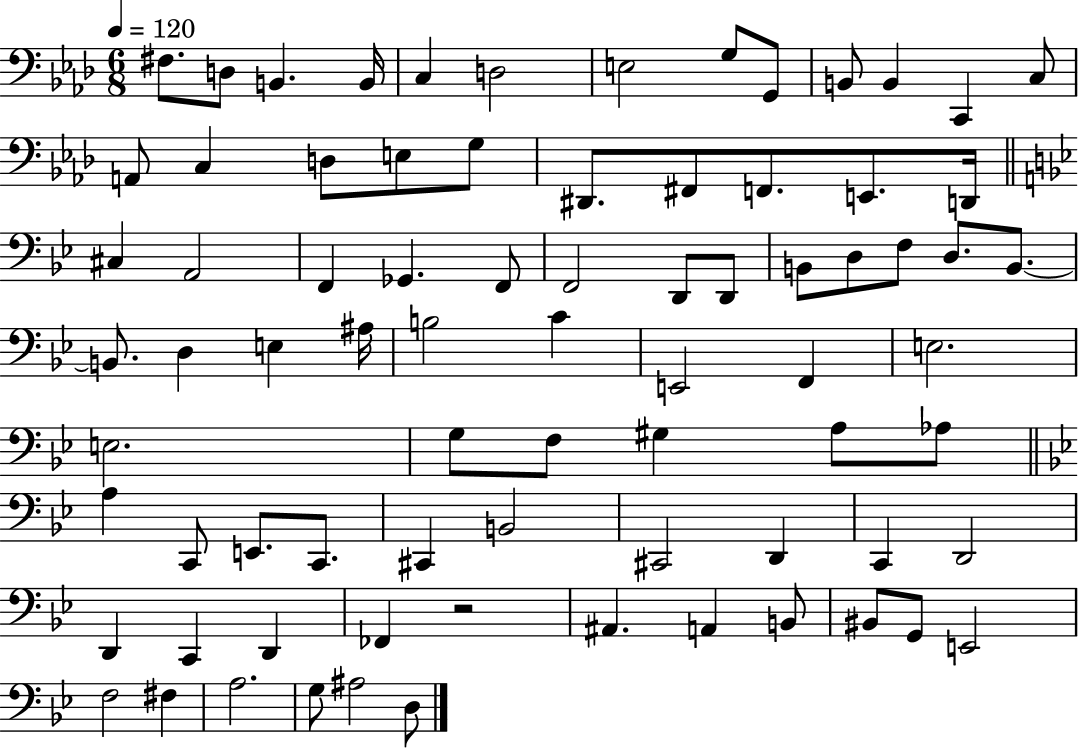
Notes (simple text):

F#3/e. D3/e B2/q. B2/s C3/q D3/h E3/h G3/e G2/e B2/e B2/q C2/q C3/e A2/e C3/q D3/e E3/e G3/e D#2/e. F#2/e F2/e. E2/e. D2/s C#3/q A2/h F2/q Gb2/q. F2/e F2/h D2/e D2/e B2/e D3/e F3/e D3/e. B2/e. B2/e. D3/q E3/q A#3/s B3/h C4/q E2/h F2/q E3/h. E3/h. G3/e F3/e G#3/q A3/e Ab3/e A3/q C2/e E2/e. C2/e. C#2/q B2/h C#2/h D2/q C2/q D2/h D2/q C2/q D2/q Fb2/q R/h A#2/q. A2/q B2/e B#2/e G2/e E2/h F3/h F#3/q A3/h. G3/e A#3/h D3/e